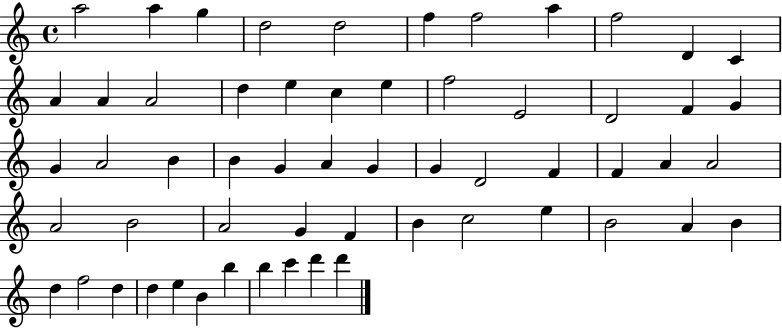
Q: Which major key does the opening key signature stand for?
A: C major